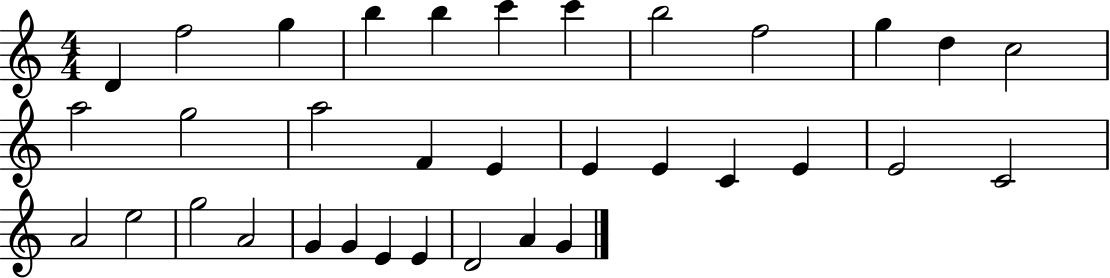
{
  \clef treble
  \numericTimeSignature
  \time 4/4
  \key c \major
  d'4 f''2 g''4 | b''4 b''4 c'''4 c'''4 | b''2 f''2 | g''4 d''4 c''2 | \break a''2 g''2 | a''2 f'4 e'4 | e'4 e'4 c'4 e'4 | e'2 c'2 | \break a'2 e''2 | g''2 a'2 | g'4 g'4 e'4 e'4 | d'2 a'4 g'4 | \break \bar "|."
}